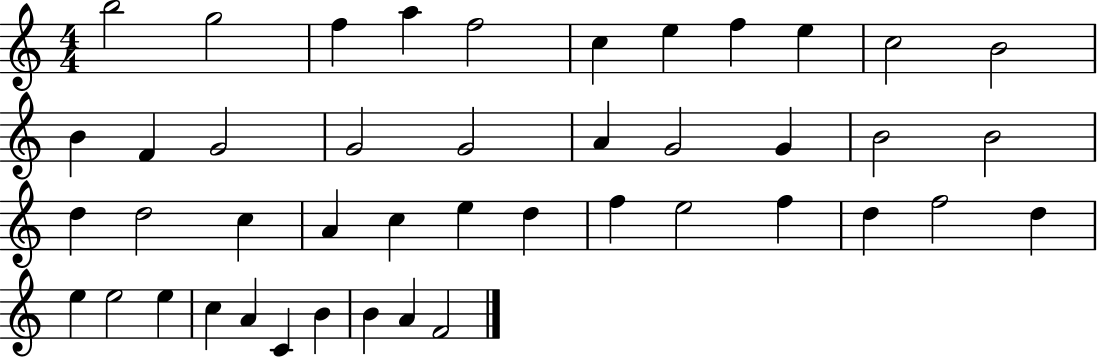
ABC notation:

X:1
T:
M:4/4
L:1/8
K:C
b4 g4 | f2 a2 f4 | c2 e2 f2 e2 | c4 B4 |
B2 F2 G4 | G4 G4 | A2 G4 G2 | B4 B4 |
d2 d4 c2 | A2 c2 e2 d2 | f2 e4 f2 | d2 f4 d2 |
e2 e4 e2 | c2 A2 C2 B2 | B2 A2 F4 |]